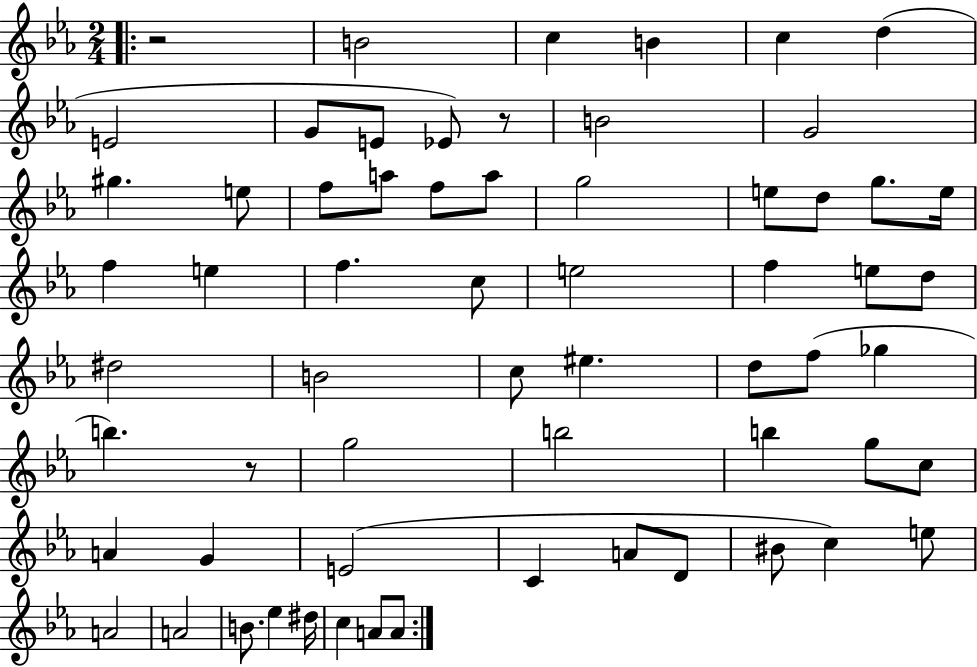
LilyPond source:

{
  \clef treble
  \numericTimeSignature
  \time 2/4
  \key ees \major
  \repeat volta 2 { \bar ".|:" r2 | b'2 | c''4 b'4 | c''4 d''4( | \break e'2 | g'8 e'8 ees'8) r8 | b'2 | g'2 | \break gis''4. e''8 | f''8 a''8 f''8 a''8 | g''2 | e''8 d''8 g''8. e''16 | \break f''4 e''4 | f''4. c''8 | e''2 | f''4 e''8 d''8 | \break dis''2 | b'2 | c''8 eis''4. | d''8 f''8( ges''4 | \break b''4.) r8 | g''2 | b''2 | b''4 g''8 c''8 | \break a'4 g'4 | e'2( | c'4 a'8 d'8 | bis'8 c''4) e''8 | \break a'2 | a'2 | b'8. ees''4 dis''16 | c''4 a'8 a'8 | \break }
}